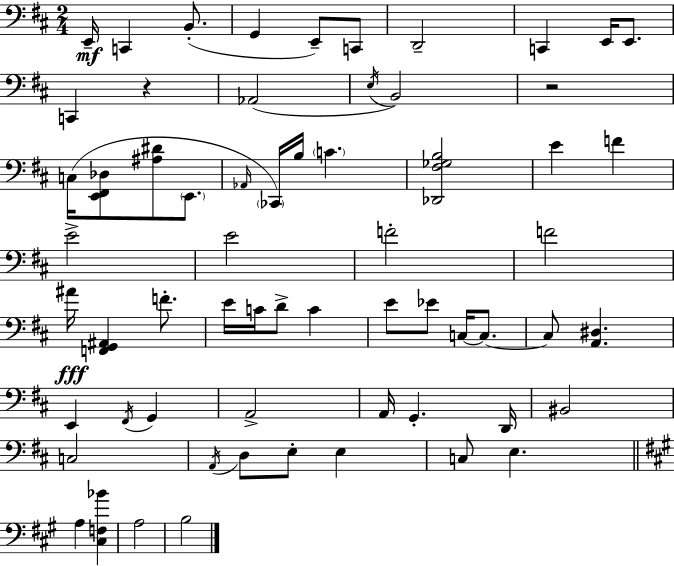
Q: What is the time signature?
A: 2/4